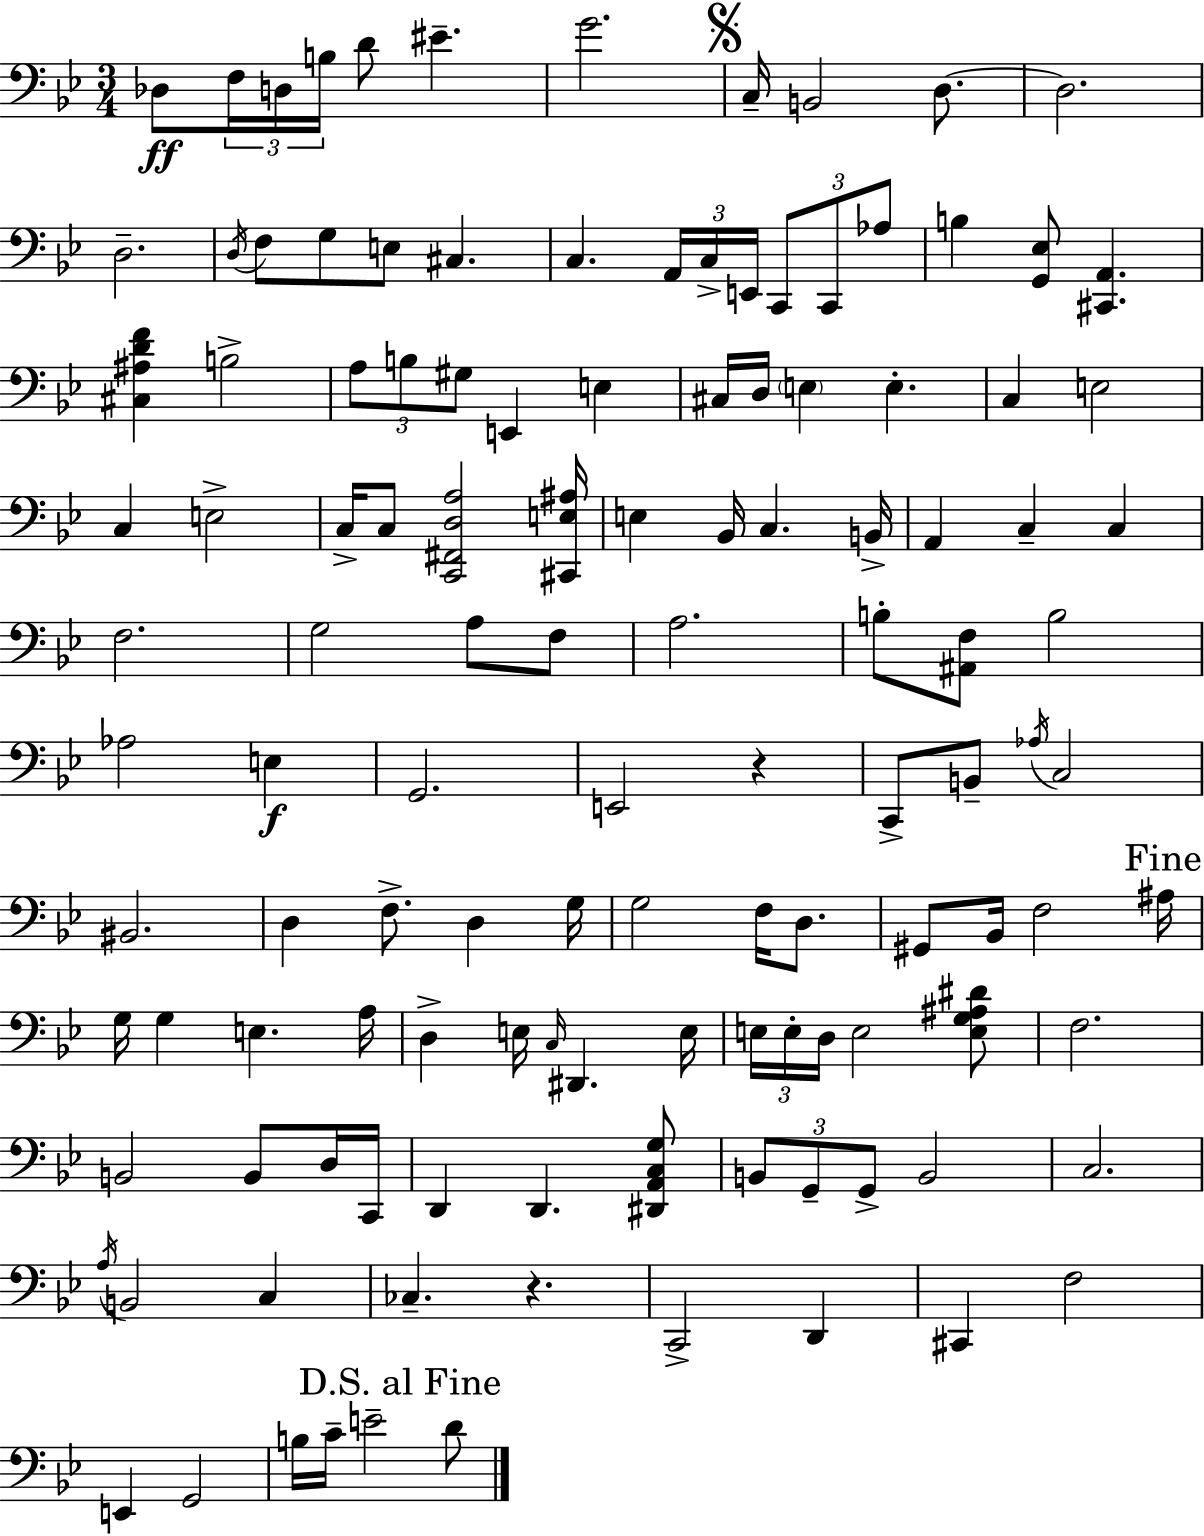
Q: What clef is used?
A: bass